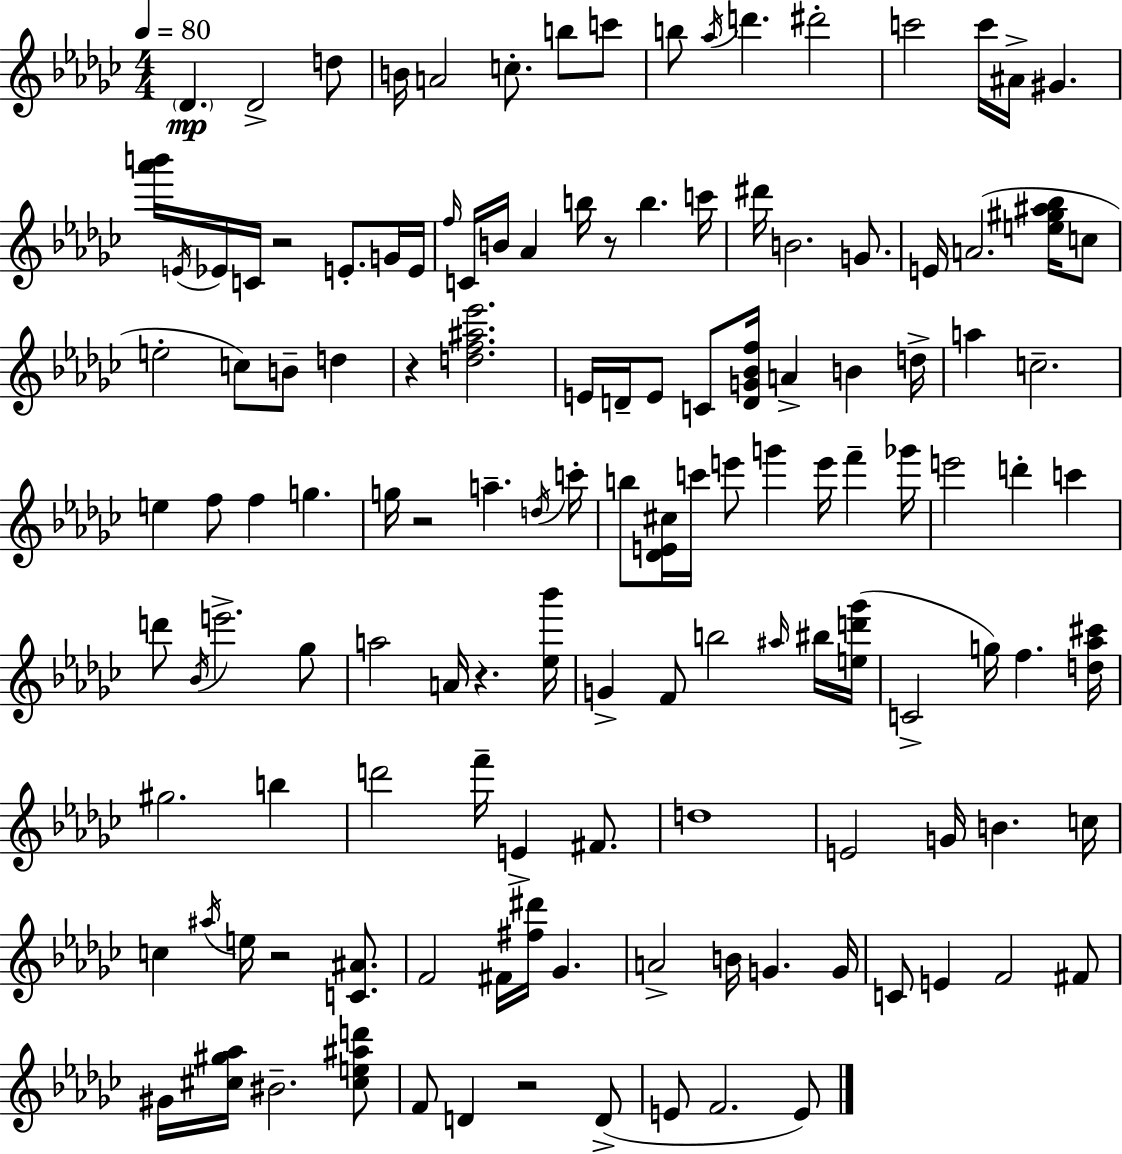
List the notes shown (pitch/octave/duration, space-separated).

Db4/q. Db4/h D5/e B4/s A4/h C5/e. B5/e C6/e B5/e {Ab5/s} D6/q. D#6/h C6/h C6/s A#4/s G#4/q. [Ab6,B6]/s {E4/s} Eb4/s C4/s R/h E4/e. G4/s E4/s {F5/s} C4/s B4/s Ab4/q B5/s R/e B5/q. C6/s D#6/s B4/h. G4/e. E4/s A4/h. [E5,G#5,A#5,Bb5]/s C5/e E5/h C5/e B4/e D5/q R/q [D5,F5,A#5,Eb6]/h. E4/s D4/s E4/e C4/e [D4,G4,Bb4,F5]/s A4/q B4/q D5/s A5/q C5/h. E5/q F5/e F5/q G5/q. G5/s R/h A5/q. {D5/s} C6/s B5/e [Db4,E4,C#5]/s C6/s E6/e G6/q E6/s F6/q Gb6/s E6/h D6/q C6/q D6/e {Bb4/s} E6/h. Gb5/e A5/h A4/s R/q. [Eb5,Bb6]/s G4/q F4/e B5/h {A#5/s} B#5/s [E5,D6,Gb6]/s C4/h G5/s F5/q. [D5,Ab5,C#6]/s G#5/h. B5/q D6/h F6/s E4/q F#4/e. D5/w E4/h G4/s B4/q. C5/s C5/q {A#5/s} E5/s R/h [C4,A#4]/e. F4/h F#4/s [F#5,D#6]/s Gb4/q. A4/h B4/s G4/q. G4/s C4/e E4/q F4/h F#4/e G#4/s [C#5,G#5,Ab5]/s B#4/h. [C#5,E5,A#5,D6]/e F4/e D4/q R/h D4/e E4/e F4/h. E4/e